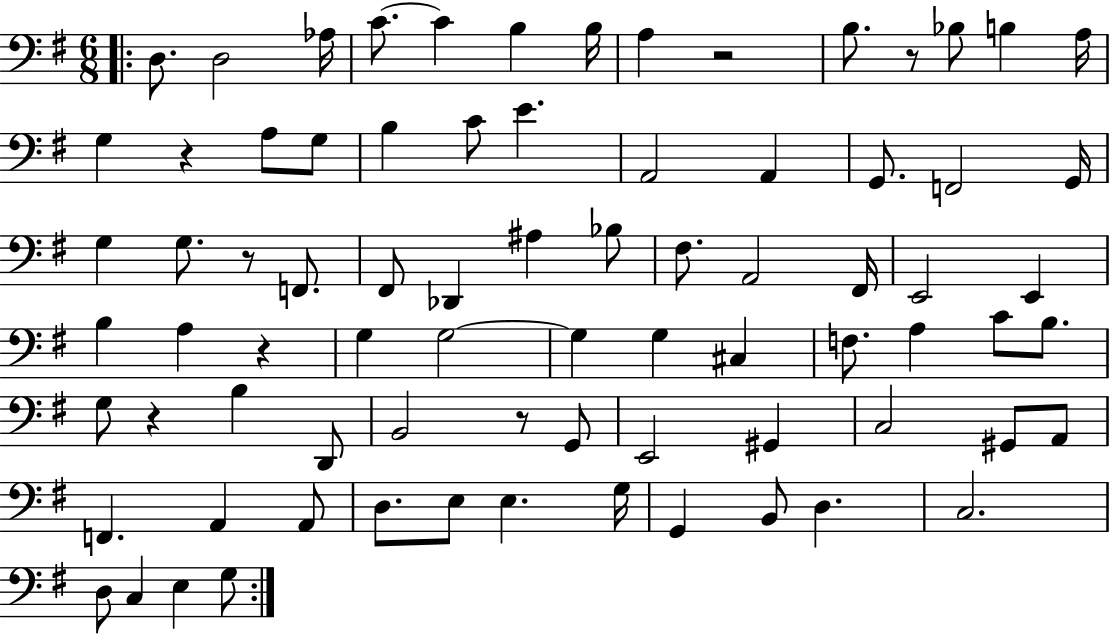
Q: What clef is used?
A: bass